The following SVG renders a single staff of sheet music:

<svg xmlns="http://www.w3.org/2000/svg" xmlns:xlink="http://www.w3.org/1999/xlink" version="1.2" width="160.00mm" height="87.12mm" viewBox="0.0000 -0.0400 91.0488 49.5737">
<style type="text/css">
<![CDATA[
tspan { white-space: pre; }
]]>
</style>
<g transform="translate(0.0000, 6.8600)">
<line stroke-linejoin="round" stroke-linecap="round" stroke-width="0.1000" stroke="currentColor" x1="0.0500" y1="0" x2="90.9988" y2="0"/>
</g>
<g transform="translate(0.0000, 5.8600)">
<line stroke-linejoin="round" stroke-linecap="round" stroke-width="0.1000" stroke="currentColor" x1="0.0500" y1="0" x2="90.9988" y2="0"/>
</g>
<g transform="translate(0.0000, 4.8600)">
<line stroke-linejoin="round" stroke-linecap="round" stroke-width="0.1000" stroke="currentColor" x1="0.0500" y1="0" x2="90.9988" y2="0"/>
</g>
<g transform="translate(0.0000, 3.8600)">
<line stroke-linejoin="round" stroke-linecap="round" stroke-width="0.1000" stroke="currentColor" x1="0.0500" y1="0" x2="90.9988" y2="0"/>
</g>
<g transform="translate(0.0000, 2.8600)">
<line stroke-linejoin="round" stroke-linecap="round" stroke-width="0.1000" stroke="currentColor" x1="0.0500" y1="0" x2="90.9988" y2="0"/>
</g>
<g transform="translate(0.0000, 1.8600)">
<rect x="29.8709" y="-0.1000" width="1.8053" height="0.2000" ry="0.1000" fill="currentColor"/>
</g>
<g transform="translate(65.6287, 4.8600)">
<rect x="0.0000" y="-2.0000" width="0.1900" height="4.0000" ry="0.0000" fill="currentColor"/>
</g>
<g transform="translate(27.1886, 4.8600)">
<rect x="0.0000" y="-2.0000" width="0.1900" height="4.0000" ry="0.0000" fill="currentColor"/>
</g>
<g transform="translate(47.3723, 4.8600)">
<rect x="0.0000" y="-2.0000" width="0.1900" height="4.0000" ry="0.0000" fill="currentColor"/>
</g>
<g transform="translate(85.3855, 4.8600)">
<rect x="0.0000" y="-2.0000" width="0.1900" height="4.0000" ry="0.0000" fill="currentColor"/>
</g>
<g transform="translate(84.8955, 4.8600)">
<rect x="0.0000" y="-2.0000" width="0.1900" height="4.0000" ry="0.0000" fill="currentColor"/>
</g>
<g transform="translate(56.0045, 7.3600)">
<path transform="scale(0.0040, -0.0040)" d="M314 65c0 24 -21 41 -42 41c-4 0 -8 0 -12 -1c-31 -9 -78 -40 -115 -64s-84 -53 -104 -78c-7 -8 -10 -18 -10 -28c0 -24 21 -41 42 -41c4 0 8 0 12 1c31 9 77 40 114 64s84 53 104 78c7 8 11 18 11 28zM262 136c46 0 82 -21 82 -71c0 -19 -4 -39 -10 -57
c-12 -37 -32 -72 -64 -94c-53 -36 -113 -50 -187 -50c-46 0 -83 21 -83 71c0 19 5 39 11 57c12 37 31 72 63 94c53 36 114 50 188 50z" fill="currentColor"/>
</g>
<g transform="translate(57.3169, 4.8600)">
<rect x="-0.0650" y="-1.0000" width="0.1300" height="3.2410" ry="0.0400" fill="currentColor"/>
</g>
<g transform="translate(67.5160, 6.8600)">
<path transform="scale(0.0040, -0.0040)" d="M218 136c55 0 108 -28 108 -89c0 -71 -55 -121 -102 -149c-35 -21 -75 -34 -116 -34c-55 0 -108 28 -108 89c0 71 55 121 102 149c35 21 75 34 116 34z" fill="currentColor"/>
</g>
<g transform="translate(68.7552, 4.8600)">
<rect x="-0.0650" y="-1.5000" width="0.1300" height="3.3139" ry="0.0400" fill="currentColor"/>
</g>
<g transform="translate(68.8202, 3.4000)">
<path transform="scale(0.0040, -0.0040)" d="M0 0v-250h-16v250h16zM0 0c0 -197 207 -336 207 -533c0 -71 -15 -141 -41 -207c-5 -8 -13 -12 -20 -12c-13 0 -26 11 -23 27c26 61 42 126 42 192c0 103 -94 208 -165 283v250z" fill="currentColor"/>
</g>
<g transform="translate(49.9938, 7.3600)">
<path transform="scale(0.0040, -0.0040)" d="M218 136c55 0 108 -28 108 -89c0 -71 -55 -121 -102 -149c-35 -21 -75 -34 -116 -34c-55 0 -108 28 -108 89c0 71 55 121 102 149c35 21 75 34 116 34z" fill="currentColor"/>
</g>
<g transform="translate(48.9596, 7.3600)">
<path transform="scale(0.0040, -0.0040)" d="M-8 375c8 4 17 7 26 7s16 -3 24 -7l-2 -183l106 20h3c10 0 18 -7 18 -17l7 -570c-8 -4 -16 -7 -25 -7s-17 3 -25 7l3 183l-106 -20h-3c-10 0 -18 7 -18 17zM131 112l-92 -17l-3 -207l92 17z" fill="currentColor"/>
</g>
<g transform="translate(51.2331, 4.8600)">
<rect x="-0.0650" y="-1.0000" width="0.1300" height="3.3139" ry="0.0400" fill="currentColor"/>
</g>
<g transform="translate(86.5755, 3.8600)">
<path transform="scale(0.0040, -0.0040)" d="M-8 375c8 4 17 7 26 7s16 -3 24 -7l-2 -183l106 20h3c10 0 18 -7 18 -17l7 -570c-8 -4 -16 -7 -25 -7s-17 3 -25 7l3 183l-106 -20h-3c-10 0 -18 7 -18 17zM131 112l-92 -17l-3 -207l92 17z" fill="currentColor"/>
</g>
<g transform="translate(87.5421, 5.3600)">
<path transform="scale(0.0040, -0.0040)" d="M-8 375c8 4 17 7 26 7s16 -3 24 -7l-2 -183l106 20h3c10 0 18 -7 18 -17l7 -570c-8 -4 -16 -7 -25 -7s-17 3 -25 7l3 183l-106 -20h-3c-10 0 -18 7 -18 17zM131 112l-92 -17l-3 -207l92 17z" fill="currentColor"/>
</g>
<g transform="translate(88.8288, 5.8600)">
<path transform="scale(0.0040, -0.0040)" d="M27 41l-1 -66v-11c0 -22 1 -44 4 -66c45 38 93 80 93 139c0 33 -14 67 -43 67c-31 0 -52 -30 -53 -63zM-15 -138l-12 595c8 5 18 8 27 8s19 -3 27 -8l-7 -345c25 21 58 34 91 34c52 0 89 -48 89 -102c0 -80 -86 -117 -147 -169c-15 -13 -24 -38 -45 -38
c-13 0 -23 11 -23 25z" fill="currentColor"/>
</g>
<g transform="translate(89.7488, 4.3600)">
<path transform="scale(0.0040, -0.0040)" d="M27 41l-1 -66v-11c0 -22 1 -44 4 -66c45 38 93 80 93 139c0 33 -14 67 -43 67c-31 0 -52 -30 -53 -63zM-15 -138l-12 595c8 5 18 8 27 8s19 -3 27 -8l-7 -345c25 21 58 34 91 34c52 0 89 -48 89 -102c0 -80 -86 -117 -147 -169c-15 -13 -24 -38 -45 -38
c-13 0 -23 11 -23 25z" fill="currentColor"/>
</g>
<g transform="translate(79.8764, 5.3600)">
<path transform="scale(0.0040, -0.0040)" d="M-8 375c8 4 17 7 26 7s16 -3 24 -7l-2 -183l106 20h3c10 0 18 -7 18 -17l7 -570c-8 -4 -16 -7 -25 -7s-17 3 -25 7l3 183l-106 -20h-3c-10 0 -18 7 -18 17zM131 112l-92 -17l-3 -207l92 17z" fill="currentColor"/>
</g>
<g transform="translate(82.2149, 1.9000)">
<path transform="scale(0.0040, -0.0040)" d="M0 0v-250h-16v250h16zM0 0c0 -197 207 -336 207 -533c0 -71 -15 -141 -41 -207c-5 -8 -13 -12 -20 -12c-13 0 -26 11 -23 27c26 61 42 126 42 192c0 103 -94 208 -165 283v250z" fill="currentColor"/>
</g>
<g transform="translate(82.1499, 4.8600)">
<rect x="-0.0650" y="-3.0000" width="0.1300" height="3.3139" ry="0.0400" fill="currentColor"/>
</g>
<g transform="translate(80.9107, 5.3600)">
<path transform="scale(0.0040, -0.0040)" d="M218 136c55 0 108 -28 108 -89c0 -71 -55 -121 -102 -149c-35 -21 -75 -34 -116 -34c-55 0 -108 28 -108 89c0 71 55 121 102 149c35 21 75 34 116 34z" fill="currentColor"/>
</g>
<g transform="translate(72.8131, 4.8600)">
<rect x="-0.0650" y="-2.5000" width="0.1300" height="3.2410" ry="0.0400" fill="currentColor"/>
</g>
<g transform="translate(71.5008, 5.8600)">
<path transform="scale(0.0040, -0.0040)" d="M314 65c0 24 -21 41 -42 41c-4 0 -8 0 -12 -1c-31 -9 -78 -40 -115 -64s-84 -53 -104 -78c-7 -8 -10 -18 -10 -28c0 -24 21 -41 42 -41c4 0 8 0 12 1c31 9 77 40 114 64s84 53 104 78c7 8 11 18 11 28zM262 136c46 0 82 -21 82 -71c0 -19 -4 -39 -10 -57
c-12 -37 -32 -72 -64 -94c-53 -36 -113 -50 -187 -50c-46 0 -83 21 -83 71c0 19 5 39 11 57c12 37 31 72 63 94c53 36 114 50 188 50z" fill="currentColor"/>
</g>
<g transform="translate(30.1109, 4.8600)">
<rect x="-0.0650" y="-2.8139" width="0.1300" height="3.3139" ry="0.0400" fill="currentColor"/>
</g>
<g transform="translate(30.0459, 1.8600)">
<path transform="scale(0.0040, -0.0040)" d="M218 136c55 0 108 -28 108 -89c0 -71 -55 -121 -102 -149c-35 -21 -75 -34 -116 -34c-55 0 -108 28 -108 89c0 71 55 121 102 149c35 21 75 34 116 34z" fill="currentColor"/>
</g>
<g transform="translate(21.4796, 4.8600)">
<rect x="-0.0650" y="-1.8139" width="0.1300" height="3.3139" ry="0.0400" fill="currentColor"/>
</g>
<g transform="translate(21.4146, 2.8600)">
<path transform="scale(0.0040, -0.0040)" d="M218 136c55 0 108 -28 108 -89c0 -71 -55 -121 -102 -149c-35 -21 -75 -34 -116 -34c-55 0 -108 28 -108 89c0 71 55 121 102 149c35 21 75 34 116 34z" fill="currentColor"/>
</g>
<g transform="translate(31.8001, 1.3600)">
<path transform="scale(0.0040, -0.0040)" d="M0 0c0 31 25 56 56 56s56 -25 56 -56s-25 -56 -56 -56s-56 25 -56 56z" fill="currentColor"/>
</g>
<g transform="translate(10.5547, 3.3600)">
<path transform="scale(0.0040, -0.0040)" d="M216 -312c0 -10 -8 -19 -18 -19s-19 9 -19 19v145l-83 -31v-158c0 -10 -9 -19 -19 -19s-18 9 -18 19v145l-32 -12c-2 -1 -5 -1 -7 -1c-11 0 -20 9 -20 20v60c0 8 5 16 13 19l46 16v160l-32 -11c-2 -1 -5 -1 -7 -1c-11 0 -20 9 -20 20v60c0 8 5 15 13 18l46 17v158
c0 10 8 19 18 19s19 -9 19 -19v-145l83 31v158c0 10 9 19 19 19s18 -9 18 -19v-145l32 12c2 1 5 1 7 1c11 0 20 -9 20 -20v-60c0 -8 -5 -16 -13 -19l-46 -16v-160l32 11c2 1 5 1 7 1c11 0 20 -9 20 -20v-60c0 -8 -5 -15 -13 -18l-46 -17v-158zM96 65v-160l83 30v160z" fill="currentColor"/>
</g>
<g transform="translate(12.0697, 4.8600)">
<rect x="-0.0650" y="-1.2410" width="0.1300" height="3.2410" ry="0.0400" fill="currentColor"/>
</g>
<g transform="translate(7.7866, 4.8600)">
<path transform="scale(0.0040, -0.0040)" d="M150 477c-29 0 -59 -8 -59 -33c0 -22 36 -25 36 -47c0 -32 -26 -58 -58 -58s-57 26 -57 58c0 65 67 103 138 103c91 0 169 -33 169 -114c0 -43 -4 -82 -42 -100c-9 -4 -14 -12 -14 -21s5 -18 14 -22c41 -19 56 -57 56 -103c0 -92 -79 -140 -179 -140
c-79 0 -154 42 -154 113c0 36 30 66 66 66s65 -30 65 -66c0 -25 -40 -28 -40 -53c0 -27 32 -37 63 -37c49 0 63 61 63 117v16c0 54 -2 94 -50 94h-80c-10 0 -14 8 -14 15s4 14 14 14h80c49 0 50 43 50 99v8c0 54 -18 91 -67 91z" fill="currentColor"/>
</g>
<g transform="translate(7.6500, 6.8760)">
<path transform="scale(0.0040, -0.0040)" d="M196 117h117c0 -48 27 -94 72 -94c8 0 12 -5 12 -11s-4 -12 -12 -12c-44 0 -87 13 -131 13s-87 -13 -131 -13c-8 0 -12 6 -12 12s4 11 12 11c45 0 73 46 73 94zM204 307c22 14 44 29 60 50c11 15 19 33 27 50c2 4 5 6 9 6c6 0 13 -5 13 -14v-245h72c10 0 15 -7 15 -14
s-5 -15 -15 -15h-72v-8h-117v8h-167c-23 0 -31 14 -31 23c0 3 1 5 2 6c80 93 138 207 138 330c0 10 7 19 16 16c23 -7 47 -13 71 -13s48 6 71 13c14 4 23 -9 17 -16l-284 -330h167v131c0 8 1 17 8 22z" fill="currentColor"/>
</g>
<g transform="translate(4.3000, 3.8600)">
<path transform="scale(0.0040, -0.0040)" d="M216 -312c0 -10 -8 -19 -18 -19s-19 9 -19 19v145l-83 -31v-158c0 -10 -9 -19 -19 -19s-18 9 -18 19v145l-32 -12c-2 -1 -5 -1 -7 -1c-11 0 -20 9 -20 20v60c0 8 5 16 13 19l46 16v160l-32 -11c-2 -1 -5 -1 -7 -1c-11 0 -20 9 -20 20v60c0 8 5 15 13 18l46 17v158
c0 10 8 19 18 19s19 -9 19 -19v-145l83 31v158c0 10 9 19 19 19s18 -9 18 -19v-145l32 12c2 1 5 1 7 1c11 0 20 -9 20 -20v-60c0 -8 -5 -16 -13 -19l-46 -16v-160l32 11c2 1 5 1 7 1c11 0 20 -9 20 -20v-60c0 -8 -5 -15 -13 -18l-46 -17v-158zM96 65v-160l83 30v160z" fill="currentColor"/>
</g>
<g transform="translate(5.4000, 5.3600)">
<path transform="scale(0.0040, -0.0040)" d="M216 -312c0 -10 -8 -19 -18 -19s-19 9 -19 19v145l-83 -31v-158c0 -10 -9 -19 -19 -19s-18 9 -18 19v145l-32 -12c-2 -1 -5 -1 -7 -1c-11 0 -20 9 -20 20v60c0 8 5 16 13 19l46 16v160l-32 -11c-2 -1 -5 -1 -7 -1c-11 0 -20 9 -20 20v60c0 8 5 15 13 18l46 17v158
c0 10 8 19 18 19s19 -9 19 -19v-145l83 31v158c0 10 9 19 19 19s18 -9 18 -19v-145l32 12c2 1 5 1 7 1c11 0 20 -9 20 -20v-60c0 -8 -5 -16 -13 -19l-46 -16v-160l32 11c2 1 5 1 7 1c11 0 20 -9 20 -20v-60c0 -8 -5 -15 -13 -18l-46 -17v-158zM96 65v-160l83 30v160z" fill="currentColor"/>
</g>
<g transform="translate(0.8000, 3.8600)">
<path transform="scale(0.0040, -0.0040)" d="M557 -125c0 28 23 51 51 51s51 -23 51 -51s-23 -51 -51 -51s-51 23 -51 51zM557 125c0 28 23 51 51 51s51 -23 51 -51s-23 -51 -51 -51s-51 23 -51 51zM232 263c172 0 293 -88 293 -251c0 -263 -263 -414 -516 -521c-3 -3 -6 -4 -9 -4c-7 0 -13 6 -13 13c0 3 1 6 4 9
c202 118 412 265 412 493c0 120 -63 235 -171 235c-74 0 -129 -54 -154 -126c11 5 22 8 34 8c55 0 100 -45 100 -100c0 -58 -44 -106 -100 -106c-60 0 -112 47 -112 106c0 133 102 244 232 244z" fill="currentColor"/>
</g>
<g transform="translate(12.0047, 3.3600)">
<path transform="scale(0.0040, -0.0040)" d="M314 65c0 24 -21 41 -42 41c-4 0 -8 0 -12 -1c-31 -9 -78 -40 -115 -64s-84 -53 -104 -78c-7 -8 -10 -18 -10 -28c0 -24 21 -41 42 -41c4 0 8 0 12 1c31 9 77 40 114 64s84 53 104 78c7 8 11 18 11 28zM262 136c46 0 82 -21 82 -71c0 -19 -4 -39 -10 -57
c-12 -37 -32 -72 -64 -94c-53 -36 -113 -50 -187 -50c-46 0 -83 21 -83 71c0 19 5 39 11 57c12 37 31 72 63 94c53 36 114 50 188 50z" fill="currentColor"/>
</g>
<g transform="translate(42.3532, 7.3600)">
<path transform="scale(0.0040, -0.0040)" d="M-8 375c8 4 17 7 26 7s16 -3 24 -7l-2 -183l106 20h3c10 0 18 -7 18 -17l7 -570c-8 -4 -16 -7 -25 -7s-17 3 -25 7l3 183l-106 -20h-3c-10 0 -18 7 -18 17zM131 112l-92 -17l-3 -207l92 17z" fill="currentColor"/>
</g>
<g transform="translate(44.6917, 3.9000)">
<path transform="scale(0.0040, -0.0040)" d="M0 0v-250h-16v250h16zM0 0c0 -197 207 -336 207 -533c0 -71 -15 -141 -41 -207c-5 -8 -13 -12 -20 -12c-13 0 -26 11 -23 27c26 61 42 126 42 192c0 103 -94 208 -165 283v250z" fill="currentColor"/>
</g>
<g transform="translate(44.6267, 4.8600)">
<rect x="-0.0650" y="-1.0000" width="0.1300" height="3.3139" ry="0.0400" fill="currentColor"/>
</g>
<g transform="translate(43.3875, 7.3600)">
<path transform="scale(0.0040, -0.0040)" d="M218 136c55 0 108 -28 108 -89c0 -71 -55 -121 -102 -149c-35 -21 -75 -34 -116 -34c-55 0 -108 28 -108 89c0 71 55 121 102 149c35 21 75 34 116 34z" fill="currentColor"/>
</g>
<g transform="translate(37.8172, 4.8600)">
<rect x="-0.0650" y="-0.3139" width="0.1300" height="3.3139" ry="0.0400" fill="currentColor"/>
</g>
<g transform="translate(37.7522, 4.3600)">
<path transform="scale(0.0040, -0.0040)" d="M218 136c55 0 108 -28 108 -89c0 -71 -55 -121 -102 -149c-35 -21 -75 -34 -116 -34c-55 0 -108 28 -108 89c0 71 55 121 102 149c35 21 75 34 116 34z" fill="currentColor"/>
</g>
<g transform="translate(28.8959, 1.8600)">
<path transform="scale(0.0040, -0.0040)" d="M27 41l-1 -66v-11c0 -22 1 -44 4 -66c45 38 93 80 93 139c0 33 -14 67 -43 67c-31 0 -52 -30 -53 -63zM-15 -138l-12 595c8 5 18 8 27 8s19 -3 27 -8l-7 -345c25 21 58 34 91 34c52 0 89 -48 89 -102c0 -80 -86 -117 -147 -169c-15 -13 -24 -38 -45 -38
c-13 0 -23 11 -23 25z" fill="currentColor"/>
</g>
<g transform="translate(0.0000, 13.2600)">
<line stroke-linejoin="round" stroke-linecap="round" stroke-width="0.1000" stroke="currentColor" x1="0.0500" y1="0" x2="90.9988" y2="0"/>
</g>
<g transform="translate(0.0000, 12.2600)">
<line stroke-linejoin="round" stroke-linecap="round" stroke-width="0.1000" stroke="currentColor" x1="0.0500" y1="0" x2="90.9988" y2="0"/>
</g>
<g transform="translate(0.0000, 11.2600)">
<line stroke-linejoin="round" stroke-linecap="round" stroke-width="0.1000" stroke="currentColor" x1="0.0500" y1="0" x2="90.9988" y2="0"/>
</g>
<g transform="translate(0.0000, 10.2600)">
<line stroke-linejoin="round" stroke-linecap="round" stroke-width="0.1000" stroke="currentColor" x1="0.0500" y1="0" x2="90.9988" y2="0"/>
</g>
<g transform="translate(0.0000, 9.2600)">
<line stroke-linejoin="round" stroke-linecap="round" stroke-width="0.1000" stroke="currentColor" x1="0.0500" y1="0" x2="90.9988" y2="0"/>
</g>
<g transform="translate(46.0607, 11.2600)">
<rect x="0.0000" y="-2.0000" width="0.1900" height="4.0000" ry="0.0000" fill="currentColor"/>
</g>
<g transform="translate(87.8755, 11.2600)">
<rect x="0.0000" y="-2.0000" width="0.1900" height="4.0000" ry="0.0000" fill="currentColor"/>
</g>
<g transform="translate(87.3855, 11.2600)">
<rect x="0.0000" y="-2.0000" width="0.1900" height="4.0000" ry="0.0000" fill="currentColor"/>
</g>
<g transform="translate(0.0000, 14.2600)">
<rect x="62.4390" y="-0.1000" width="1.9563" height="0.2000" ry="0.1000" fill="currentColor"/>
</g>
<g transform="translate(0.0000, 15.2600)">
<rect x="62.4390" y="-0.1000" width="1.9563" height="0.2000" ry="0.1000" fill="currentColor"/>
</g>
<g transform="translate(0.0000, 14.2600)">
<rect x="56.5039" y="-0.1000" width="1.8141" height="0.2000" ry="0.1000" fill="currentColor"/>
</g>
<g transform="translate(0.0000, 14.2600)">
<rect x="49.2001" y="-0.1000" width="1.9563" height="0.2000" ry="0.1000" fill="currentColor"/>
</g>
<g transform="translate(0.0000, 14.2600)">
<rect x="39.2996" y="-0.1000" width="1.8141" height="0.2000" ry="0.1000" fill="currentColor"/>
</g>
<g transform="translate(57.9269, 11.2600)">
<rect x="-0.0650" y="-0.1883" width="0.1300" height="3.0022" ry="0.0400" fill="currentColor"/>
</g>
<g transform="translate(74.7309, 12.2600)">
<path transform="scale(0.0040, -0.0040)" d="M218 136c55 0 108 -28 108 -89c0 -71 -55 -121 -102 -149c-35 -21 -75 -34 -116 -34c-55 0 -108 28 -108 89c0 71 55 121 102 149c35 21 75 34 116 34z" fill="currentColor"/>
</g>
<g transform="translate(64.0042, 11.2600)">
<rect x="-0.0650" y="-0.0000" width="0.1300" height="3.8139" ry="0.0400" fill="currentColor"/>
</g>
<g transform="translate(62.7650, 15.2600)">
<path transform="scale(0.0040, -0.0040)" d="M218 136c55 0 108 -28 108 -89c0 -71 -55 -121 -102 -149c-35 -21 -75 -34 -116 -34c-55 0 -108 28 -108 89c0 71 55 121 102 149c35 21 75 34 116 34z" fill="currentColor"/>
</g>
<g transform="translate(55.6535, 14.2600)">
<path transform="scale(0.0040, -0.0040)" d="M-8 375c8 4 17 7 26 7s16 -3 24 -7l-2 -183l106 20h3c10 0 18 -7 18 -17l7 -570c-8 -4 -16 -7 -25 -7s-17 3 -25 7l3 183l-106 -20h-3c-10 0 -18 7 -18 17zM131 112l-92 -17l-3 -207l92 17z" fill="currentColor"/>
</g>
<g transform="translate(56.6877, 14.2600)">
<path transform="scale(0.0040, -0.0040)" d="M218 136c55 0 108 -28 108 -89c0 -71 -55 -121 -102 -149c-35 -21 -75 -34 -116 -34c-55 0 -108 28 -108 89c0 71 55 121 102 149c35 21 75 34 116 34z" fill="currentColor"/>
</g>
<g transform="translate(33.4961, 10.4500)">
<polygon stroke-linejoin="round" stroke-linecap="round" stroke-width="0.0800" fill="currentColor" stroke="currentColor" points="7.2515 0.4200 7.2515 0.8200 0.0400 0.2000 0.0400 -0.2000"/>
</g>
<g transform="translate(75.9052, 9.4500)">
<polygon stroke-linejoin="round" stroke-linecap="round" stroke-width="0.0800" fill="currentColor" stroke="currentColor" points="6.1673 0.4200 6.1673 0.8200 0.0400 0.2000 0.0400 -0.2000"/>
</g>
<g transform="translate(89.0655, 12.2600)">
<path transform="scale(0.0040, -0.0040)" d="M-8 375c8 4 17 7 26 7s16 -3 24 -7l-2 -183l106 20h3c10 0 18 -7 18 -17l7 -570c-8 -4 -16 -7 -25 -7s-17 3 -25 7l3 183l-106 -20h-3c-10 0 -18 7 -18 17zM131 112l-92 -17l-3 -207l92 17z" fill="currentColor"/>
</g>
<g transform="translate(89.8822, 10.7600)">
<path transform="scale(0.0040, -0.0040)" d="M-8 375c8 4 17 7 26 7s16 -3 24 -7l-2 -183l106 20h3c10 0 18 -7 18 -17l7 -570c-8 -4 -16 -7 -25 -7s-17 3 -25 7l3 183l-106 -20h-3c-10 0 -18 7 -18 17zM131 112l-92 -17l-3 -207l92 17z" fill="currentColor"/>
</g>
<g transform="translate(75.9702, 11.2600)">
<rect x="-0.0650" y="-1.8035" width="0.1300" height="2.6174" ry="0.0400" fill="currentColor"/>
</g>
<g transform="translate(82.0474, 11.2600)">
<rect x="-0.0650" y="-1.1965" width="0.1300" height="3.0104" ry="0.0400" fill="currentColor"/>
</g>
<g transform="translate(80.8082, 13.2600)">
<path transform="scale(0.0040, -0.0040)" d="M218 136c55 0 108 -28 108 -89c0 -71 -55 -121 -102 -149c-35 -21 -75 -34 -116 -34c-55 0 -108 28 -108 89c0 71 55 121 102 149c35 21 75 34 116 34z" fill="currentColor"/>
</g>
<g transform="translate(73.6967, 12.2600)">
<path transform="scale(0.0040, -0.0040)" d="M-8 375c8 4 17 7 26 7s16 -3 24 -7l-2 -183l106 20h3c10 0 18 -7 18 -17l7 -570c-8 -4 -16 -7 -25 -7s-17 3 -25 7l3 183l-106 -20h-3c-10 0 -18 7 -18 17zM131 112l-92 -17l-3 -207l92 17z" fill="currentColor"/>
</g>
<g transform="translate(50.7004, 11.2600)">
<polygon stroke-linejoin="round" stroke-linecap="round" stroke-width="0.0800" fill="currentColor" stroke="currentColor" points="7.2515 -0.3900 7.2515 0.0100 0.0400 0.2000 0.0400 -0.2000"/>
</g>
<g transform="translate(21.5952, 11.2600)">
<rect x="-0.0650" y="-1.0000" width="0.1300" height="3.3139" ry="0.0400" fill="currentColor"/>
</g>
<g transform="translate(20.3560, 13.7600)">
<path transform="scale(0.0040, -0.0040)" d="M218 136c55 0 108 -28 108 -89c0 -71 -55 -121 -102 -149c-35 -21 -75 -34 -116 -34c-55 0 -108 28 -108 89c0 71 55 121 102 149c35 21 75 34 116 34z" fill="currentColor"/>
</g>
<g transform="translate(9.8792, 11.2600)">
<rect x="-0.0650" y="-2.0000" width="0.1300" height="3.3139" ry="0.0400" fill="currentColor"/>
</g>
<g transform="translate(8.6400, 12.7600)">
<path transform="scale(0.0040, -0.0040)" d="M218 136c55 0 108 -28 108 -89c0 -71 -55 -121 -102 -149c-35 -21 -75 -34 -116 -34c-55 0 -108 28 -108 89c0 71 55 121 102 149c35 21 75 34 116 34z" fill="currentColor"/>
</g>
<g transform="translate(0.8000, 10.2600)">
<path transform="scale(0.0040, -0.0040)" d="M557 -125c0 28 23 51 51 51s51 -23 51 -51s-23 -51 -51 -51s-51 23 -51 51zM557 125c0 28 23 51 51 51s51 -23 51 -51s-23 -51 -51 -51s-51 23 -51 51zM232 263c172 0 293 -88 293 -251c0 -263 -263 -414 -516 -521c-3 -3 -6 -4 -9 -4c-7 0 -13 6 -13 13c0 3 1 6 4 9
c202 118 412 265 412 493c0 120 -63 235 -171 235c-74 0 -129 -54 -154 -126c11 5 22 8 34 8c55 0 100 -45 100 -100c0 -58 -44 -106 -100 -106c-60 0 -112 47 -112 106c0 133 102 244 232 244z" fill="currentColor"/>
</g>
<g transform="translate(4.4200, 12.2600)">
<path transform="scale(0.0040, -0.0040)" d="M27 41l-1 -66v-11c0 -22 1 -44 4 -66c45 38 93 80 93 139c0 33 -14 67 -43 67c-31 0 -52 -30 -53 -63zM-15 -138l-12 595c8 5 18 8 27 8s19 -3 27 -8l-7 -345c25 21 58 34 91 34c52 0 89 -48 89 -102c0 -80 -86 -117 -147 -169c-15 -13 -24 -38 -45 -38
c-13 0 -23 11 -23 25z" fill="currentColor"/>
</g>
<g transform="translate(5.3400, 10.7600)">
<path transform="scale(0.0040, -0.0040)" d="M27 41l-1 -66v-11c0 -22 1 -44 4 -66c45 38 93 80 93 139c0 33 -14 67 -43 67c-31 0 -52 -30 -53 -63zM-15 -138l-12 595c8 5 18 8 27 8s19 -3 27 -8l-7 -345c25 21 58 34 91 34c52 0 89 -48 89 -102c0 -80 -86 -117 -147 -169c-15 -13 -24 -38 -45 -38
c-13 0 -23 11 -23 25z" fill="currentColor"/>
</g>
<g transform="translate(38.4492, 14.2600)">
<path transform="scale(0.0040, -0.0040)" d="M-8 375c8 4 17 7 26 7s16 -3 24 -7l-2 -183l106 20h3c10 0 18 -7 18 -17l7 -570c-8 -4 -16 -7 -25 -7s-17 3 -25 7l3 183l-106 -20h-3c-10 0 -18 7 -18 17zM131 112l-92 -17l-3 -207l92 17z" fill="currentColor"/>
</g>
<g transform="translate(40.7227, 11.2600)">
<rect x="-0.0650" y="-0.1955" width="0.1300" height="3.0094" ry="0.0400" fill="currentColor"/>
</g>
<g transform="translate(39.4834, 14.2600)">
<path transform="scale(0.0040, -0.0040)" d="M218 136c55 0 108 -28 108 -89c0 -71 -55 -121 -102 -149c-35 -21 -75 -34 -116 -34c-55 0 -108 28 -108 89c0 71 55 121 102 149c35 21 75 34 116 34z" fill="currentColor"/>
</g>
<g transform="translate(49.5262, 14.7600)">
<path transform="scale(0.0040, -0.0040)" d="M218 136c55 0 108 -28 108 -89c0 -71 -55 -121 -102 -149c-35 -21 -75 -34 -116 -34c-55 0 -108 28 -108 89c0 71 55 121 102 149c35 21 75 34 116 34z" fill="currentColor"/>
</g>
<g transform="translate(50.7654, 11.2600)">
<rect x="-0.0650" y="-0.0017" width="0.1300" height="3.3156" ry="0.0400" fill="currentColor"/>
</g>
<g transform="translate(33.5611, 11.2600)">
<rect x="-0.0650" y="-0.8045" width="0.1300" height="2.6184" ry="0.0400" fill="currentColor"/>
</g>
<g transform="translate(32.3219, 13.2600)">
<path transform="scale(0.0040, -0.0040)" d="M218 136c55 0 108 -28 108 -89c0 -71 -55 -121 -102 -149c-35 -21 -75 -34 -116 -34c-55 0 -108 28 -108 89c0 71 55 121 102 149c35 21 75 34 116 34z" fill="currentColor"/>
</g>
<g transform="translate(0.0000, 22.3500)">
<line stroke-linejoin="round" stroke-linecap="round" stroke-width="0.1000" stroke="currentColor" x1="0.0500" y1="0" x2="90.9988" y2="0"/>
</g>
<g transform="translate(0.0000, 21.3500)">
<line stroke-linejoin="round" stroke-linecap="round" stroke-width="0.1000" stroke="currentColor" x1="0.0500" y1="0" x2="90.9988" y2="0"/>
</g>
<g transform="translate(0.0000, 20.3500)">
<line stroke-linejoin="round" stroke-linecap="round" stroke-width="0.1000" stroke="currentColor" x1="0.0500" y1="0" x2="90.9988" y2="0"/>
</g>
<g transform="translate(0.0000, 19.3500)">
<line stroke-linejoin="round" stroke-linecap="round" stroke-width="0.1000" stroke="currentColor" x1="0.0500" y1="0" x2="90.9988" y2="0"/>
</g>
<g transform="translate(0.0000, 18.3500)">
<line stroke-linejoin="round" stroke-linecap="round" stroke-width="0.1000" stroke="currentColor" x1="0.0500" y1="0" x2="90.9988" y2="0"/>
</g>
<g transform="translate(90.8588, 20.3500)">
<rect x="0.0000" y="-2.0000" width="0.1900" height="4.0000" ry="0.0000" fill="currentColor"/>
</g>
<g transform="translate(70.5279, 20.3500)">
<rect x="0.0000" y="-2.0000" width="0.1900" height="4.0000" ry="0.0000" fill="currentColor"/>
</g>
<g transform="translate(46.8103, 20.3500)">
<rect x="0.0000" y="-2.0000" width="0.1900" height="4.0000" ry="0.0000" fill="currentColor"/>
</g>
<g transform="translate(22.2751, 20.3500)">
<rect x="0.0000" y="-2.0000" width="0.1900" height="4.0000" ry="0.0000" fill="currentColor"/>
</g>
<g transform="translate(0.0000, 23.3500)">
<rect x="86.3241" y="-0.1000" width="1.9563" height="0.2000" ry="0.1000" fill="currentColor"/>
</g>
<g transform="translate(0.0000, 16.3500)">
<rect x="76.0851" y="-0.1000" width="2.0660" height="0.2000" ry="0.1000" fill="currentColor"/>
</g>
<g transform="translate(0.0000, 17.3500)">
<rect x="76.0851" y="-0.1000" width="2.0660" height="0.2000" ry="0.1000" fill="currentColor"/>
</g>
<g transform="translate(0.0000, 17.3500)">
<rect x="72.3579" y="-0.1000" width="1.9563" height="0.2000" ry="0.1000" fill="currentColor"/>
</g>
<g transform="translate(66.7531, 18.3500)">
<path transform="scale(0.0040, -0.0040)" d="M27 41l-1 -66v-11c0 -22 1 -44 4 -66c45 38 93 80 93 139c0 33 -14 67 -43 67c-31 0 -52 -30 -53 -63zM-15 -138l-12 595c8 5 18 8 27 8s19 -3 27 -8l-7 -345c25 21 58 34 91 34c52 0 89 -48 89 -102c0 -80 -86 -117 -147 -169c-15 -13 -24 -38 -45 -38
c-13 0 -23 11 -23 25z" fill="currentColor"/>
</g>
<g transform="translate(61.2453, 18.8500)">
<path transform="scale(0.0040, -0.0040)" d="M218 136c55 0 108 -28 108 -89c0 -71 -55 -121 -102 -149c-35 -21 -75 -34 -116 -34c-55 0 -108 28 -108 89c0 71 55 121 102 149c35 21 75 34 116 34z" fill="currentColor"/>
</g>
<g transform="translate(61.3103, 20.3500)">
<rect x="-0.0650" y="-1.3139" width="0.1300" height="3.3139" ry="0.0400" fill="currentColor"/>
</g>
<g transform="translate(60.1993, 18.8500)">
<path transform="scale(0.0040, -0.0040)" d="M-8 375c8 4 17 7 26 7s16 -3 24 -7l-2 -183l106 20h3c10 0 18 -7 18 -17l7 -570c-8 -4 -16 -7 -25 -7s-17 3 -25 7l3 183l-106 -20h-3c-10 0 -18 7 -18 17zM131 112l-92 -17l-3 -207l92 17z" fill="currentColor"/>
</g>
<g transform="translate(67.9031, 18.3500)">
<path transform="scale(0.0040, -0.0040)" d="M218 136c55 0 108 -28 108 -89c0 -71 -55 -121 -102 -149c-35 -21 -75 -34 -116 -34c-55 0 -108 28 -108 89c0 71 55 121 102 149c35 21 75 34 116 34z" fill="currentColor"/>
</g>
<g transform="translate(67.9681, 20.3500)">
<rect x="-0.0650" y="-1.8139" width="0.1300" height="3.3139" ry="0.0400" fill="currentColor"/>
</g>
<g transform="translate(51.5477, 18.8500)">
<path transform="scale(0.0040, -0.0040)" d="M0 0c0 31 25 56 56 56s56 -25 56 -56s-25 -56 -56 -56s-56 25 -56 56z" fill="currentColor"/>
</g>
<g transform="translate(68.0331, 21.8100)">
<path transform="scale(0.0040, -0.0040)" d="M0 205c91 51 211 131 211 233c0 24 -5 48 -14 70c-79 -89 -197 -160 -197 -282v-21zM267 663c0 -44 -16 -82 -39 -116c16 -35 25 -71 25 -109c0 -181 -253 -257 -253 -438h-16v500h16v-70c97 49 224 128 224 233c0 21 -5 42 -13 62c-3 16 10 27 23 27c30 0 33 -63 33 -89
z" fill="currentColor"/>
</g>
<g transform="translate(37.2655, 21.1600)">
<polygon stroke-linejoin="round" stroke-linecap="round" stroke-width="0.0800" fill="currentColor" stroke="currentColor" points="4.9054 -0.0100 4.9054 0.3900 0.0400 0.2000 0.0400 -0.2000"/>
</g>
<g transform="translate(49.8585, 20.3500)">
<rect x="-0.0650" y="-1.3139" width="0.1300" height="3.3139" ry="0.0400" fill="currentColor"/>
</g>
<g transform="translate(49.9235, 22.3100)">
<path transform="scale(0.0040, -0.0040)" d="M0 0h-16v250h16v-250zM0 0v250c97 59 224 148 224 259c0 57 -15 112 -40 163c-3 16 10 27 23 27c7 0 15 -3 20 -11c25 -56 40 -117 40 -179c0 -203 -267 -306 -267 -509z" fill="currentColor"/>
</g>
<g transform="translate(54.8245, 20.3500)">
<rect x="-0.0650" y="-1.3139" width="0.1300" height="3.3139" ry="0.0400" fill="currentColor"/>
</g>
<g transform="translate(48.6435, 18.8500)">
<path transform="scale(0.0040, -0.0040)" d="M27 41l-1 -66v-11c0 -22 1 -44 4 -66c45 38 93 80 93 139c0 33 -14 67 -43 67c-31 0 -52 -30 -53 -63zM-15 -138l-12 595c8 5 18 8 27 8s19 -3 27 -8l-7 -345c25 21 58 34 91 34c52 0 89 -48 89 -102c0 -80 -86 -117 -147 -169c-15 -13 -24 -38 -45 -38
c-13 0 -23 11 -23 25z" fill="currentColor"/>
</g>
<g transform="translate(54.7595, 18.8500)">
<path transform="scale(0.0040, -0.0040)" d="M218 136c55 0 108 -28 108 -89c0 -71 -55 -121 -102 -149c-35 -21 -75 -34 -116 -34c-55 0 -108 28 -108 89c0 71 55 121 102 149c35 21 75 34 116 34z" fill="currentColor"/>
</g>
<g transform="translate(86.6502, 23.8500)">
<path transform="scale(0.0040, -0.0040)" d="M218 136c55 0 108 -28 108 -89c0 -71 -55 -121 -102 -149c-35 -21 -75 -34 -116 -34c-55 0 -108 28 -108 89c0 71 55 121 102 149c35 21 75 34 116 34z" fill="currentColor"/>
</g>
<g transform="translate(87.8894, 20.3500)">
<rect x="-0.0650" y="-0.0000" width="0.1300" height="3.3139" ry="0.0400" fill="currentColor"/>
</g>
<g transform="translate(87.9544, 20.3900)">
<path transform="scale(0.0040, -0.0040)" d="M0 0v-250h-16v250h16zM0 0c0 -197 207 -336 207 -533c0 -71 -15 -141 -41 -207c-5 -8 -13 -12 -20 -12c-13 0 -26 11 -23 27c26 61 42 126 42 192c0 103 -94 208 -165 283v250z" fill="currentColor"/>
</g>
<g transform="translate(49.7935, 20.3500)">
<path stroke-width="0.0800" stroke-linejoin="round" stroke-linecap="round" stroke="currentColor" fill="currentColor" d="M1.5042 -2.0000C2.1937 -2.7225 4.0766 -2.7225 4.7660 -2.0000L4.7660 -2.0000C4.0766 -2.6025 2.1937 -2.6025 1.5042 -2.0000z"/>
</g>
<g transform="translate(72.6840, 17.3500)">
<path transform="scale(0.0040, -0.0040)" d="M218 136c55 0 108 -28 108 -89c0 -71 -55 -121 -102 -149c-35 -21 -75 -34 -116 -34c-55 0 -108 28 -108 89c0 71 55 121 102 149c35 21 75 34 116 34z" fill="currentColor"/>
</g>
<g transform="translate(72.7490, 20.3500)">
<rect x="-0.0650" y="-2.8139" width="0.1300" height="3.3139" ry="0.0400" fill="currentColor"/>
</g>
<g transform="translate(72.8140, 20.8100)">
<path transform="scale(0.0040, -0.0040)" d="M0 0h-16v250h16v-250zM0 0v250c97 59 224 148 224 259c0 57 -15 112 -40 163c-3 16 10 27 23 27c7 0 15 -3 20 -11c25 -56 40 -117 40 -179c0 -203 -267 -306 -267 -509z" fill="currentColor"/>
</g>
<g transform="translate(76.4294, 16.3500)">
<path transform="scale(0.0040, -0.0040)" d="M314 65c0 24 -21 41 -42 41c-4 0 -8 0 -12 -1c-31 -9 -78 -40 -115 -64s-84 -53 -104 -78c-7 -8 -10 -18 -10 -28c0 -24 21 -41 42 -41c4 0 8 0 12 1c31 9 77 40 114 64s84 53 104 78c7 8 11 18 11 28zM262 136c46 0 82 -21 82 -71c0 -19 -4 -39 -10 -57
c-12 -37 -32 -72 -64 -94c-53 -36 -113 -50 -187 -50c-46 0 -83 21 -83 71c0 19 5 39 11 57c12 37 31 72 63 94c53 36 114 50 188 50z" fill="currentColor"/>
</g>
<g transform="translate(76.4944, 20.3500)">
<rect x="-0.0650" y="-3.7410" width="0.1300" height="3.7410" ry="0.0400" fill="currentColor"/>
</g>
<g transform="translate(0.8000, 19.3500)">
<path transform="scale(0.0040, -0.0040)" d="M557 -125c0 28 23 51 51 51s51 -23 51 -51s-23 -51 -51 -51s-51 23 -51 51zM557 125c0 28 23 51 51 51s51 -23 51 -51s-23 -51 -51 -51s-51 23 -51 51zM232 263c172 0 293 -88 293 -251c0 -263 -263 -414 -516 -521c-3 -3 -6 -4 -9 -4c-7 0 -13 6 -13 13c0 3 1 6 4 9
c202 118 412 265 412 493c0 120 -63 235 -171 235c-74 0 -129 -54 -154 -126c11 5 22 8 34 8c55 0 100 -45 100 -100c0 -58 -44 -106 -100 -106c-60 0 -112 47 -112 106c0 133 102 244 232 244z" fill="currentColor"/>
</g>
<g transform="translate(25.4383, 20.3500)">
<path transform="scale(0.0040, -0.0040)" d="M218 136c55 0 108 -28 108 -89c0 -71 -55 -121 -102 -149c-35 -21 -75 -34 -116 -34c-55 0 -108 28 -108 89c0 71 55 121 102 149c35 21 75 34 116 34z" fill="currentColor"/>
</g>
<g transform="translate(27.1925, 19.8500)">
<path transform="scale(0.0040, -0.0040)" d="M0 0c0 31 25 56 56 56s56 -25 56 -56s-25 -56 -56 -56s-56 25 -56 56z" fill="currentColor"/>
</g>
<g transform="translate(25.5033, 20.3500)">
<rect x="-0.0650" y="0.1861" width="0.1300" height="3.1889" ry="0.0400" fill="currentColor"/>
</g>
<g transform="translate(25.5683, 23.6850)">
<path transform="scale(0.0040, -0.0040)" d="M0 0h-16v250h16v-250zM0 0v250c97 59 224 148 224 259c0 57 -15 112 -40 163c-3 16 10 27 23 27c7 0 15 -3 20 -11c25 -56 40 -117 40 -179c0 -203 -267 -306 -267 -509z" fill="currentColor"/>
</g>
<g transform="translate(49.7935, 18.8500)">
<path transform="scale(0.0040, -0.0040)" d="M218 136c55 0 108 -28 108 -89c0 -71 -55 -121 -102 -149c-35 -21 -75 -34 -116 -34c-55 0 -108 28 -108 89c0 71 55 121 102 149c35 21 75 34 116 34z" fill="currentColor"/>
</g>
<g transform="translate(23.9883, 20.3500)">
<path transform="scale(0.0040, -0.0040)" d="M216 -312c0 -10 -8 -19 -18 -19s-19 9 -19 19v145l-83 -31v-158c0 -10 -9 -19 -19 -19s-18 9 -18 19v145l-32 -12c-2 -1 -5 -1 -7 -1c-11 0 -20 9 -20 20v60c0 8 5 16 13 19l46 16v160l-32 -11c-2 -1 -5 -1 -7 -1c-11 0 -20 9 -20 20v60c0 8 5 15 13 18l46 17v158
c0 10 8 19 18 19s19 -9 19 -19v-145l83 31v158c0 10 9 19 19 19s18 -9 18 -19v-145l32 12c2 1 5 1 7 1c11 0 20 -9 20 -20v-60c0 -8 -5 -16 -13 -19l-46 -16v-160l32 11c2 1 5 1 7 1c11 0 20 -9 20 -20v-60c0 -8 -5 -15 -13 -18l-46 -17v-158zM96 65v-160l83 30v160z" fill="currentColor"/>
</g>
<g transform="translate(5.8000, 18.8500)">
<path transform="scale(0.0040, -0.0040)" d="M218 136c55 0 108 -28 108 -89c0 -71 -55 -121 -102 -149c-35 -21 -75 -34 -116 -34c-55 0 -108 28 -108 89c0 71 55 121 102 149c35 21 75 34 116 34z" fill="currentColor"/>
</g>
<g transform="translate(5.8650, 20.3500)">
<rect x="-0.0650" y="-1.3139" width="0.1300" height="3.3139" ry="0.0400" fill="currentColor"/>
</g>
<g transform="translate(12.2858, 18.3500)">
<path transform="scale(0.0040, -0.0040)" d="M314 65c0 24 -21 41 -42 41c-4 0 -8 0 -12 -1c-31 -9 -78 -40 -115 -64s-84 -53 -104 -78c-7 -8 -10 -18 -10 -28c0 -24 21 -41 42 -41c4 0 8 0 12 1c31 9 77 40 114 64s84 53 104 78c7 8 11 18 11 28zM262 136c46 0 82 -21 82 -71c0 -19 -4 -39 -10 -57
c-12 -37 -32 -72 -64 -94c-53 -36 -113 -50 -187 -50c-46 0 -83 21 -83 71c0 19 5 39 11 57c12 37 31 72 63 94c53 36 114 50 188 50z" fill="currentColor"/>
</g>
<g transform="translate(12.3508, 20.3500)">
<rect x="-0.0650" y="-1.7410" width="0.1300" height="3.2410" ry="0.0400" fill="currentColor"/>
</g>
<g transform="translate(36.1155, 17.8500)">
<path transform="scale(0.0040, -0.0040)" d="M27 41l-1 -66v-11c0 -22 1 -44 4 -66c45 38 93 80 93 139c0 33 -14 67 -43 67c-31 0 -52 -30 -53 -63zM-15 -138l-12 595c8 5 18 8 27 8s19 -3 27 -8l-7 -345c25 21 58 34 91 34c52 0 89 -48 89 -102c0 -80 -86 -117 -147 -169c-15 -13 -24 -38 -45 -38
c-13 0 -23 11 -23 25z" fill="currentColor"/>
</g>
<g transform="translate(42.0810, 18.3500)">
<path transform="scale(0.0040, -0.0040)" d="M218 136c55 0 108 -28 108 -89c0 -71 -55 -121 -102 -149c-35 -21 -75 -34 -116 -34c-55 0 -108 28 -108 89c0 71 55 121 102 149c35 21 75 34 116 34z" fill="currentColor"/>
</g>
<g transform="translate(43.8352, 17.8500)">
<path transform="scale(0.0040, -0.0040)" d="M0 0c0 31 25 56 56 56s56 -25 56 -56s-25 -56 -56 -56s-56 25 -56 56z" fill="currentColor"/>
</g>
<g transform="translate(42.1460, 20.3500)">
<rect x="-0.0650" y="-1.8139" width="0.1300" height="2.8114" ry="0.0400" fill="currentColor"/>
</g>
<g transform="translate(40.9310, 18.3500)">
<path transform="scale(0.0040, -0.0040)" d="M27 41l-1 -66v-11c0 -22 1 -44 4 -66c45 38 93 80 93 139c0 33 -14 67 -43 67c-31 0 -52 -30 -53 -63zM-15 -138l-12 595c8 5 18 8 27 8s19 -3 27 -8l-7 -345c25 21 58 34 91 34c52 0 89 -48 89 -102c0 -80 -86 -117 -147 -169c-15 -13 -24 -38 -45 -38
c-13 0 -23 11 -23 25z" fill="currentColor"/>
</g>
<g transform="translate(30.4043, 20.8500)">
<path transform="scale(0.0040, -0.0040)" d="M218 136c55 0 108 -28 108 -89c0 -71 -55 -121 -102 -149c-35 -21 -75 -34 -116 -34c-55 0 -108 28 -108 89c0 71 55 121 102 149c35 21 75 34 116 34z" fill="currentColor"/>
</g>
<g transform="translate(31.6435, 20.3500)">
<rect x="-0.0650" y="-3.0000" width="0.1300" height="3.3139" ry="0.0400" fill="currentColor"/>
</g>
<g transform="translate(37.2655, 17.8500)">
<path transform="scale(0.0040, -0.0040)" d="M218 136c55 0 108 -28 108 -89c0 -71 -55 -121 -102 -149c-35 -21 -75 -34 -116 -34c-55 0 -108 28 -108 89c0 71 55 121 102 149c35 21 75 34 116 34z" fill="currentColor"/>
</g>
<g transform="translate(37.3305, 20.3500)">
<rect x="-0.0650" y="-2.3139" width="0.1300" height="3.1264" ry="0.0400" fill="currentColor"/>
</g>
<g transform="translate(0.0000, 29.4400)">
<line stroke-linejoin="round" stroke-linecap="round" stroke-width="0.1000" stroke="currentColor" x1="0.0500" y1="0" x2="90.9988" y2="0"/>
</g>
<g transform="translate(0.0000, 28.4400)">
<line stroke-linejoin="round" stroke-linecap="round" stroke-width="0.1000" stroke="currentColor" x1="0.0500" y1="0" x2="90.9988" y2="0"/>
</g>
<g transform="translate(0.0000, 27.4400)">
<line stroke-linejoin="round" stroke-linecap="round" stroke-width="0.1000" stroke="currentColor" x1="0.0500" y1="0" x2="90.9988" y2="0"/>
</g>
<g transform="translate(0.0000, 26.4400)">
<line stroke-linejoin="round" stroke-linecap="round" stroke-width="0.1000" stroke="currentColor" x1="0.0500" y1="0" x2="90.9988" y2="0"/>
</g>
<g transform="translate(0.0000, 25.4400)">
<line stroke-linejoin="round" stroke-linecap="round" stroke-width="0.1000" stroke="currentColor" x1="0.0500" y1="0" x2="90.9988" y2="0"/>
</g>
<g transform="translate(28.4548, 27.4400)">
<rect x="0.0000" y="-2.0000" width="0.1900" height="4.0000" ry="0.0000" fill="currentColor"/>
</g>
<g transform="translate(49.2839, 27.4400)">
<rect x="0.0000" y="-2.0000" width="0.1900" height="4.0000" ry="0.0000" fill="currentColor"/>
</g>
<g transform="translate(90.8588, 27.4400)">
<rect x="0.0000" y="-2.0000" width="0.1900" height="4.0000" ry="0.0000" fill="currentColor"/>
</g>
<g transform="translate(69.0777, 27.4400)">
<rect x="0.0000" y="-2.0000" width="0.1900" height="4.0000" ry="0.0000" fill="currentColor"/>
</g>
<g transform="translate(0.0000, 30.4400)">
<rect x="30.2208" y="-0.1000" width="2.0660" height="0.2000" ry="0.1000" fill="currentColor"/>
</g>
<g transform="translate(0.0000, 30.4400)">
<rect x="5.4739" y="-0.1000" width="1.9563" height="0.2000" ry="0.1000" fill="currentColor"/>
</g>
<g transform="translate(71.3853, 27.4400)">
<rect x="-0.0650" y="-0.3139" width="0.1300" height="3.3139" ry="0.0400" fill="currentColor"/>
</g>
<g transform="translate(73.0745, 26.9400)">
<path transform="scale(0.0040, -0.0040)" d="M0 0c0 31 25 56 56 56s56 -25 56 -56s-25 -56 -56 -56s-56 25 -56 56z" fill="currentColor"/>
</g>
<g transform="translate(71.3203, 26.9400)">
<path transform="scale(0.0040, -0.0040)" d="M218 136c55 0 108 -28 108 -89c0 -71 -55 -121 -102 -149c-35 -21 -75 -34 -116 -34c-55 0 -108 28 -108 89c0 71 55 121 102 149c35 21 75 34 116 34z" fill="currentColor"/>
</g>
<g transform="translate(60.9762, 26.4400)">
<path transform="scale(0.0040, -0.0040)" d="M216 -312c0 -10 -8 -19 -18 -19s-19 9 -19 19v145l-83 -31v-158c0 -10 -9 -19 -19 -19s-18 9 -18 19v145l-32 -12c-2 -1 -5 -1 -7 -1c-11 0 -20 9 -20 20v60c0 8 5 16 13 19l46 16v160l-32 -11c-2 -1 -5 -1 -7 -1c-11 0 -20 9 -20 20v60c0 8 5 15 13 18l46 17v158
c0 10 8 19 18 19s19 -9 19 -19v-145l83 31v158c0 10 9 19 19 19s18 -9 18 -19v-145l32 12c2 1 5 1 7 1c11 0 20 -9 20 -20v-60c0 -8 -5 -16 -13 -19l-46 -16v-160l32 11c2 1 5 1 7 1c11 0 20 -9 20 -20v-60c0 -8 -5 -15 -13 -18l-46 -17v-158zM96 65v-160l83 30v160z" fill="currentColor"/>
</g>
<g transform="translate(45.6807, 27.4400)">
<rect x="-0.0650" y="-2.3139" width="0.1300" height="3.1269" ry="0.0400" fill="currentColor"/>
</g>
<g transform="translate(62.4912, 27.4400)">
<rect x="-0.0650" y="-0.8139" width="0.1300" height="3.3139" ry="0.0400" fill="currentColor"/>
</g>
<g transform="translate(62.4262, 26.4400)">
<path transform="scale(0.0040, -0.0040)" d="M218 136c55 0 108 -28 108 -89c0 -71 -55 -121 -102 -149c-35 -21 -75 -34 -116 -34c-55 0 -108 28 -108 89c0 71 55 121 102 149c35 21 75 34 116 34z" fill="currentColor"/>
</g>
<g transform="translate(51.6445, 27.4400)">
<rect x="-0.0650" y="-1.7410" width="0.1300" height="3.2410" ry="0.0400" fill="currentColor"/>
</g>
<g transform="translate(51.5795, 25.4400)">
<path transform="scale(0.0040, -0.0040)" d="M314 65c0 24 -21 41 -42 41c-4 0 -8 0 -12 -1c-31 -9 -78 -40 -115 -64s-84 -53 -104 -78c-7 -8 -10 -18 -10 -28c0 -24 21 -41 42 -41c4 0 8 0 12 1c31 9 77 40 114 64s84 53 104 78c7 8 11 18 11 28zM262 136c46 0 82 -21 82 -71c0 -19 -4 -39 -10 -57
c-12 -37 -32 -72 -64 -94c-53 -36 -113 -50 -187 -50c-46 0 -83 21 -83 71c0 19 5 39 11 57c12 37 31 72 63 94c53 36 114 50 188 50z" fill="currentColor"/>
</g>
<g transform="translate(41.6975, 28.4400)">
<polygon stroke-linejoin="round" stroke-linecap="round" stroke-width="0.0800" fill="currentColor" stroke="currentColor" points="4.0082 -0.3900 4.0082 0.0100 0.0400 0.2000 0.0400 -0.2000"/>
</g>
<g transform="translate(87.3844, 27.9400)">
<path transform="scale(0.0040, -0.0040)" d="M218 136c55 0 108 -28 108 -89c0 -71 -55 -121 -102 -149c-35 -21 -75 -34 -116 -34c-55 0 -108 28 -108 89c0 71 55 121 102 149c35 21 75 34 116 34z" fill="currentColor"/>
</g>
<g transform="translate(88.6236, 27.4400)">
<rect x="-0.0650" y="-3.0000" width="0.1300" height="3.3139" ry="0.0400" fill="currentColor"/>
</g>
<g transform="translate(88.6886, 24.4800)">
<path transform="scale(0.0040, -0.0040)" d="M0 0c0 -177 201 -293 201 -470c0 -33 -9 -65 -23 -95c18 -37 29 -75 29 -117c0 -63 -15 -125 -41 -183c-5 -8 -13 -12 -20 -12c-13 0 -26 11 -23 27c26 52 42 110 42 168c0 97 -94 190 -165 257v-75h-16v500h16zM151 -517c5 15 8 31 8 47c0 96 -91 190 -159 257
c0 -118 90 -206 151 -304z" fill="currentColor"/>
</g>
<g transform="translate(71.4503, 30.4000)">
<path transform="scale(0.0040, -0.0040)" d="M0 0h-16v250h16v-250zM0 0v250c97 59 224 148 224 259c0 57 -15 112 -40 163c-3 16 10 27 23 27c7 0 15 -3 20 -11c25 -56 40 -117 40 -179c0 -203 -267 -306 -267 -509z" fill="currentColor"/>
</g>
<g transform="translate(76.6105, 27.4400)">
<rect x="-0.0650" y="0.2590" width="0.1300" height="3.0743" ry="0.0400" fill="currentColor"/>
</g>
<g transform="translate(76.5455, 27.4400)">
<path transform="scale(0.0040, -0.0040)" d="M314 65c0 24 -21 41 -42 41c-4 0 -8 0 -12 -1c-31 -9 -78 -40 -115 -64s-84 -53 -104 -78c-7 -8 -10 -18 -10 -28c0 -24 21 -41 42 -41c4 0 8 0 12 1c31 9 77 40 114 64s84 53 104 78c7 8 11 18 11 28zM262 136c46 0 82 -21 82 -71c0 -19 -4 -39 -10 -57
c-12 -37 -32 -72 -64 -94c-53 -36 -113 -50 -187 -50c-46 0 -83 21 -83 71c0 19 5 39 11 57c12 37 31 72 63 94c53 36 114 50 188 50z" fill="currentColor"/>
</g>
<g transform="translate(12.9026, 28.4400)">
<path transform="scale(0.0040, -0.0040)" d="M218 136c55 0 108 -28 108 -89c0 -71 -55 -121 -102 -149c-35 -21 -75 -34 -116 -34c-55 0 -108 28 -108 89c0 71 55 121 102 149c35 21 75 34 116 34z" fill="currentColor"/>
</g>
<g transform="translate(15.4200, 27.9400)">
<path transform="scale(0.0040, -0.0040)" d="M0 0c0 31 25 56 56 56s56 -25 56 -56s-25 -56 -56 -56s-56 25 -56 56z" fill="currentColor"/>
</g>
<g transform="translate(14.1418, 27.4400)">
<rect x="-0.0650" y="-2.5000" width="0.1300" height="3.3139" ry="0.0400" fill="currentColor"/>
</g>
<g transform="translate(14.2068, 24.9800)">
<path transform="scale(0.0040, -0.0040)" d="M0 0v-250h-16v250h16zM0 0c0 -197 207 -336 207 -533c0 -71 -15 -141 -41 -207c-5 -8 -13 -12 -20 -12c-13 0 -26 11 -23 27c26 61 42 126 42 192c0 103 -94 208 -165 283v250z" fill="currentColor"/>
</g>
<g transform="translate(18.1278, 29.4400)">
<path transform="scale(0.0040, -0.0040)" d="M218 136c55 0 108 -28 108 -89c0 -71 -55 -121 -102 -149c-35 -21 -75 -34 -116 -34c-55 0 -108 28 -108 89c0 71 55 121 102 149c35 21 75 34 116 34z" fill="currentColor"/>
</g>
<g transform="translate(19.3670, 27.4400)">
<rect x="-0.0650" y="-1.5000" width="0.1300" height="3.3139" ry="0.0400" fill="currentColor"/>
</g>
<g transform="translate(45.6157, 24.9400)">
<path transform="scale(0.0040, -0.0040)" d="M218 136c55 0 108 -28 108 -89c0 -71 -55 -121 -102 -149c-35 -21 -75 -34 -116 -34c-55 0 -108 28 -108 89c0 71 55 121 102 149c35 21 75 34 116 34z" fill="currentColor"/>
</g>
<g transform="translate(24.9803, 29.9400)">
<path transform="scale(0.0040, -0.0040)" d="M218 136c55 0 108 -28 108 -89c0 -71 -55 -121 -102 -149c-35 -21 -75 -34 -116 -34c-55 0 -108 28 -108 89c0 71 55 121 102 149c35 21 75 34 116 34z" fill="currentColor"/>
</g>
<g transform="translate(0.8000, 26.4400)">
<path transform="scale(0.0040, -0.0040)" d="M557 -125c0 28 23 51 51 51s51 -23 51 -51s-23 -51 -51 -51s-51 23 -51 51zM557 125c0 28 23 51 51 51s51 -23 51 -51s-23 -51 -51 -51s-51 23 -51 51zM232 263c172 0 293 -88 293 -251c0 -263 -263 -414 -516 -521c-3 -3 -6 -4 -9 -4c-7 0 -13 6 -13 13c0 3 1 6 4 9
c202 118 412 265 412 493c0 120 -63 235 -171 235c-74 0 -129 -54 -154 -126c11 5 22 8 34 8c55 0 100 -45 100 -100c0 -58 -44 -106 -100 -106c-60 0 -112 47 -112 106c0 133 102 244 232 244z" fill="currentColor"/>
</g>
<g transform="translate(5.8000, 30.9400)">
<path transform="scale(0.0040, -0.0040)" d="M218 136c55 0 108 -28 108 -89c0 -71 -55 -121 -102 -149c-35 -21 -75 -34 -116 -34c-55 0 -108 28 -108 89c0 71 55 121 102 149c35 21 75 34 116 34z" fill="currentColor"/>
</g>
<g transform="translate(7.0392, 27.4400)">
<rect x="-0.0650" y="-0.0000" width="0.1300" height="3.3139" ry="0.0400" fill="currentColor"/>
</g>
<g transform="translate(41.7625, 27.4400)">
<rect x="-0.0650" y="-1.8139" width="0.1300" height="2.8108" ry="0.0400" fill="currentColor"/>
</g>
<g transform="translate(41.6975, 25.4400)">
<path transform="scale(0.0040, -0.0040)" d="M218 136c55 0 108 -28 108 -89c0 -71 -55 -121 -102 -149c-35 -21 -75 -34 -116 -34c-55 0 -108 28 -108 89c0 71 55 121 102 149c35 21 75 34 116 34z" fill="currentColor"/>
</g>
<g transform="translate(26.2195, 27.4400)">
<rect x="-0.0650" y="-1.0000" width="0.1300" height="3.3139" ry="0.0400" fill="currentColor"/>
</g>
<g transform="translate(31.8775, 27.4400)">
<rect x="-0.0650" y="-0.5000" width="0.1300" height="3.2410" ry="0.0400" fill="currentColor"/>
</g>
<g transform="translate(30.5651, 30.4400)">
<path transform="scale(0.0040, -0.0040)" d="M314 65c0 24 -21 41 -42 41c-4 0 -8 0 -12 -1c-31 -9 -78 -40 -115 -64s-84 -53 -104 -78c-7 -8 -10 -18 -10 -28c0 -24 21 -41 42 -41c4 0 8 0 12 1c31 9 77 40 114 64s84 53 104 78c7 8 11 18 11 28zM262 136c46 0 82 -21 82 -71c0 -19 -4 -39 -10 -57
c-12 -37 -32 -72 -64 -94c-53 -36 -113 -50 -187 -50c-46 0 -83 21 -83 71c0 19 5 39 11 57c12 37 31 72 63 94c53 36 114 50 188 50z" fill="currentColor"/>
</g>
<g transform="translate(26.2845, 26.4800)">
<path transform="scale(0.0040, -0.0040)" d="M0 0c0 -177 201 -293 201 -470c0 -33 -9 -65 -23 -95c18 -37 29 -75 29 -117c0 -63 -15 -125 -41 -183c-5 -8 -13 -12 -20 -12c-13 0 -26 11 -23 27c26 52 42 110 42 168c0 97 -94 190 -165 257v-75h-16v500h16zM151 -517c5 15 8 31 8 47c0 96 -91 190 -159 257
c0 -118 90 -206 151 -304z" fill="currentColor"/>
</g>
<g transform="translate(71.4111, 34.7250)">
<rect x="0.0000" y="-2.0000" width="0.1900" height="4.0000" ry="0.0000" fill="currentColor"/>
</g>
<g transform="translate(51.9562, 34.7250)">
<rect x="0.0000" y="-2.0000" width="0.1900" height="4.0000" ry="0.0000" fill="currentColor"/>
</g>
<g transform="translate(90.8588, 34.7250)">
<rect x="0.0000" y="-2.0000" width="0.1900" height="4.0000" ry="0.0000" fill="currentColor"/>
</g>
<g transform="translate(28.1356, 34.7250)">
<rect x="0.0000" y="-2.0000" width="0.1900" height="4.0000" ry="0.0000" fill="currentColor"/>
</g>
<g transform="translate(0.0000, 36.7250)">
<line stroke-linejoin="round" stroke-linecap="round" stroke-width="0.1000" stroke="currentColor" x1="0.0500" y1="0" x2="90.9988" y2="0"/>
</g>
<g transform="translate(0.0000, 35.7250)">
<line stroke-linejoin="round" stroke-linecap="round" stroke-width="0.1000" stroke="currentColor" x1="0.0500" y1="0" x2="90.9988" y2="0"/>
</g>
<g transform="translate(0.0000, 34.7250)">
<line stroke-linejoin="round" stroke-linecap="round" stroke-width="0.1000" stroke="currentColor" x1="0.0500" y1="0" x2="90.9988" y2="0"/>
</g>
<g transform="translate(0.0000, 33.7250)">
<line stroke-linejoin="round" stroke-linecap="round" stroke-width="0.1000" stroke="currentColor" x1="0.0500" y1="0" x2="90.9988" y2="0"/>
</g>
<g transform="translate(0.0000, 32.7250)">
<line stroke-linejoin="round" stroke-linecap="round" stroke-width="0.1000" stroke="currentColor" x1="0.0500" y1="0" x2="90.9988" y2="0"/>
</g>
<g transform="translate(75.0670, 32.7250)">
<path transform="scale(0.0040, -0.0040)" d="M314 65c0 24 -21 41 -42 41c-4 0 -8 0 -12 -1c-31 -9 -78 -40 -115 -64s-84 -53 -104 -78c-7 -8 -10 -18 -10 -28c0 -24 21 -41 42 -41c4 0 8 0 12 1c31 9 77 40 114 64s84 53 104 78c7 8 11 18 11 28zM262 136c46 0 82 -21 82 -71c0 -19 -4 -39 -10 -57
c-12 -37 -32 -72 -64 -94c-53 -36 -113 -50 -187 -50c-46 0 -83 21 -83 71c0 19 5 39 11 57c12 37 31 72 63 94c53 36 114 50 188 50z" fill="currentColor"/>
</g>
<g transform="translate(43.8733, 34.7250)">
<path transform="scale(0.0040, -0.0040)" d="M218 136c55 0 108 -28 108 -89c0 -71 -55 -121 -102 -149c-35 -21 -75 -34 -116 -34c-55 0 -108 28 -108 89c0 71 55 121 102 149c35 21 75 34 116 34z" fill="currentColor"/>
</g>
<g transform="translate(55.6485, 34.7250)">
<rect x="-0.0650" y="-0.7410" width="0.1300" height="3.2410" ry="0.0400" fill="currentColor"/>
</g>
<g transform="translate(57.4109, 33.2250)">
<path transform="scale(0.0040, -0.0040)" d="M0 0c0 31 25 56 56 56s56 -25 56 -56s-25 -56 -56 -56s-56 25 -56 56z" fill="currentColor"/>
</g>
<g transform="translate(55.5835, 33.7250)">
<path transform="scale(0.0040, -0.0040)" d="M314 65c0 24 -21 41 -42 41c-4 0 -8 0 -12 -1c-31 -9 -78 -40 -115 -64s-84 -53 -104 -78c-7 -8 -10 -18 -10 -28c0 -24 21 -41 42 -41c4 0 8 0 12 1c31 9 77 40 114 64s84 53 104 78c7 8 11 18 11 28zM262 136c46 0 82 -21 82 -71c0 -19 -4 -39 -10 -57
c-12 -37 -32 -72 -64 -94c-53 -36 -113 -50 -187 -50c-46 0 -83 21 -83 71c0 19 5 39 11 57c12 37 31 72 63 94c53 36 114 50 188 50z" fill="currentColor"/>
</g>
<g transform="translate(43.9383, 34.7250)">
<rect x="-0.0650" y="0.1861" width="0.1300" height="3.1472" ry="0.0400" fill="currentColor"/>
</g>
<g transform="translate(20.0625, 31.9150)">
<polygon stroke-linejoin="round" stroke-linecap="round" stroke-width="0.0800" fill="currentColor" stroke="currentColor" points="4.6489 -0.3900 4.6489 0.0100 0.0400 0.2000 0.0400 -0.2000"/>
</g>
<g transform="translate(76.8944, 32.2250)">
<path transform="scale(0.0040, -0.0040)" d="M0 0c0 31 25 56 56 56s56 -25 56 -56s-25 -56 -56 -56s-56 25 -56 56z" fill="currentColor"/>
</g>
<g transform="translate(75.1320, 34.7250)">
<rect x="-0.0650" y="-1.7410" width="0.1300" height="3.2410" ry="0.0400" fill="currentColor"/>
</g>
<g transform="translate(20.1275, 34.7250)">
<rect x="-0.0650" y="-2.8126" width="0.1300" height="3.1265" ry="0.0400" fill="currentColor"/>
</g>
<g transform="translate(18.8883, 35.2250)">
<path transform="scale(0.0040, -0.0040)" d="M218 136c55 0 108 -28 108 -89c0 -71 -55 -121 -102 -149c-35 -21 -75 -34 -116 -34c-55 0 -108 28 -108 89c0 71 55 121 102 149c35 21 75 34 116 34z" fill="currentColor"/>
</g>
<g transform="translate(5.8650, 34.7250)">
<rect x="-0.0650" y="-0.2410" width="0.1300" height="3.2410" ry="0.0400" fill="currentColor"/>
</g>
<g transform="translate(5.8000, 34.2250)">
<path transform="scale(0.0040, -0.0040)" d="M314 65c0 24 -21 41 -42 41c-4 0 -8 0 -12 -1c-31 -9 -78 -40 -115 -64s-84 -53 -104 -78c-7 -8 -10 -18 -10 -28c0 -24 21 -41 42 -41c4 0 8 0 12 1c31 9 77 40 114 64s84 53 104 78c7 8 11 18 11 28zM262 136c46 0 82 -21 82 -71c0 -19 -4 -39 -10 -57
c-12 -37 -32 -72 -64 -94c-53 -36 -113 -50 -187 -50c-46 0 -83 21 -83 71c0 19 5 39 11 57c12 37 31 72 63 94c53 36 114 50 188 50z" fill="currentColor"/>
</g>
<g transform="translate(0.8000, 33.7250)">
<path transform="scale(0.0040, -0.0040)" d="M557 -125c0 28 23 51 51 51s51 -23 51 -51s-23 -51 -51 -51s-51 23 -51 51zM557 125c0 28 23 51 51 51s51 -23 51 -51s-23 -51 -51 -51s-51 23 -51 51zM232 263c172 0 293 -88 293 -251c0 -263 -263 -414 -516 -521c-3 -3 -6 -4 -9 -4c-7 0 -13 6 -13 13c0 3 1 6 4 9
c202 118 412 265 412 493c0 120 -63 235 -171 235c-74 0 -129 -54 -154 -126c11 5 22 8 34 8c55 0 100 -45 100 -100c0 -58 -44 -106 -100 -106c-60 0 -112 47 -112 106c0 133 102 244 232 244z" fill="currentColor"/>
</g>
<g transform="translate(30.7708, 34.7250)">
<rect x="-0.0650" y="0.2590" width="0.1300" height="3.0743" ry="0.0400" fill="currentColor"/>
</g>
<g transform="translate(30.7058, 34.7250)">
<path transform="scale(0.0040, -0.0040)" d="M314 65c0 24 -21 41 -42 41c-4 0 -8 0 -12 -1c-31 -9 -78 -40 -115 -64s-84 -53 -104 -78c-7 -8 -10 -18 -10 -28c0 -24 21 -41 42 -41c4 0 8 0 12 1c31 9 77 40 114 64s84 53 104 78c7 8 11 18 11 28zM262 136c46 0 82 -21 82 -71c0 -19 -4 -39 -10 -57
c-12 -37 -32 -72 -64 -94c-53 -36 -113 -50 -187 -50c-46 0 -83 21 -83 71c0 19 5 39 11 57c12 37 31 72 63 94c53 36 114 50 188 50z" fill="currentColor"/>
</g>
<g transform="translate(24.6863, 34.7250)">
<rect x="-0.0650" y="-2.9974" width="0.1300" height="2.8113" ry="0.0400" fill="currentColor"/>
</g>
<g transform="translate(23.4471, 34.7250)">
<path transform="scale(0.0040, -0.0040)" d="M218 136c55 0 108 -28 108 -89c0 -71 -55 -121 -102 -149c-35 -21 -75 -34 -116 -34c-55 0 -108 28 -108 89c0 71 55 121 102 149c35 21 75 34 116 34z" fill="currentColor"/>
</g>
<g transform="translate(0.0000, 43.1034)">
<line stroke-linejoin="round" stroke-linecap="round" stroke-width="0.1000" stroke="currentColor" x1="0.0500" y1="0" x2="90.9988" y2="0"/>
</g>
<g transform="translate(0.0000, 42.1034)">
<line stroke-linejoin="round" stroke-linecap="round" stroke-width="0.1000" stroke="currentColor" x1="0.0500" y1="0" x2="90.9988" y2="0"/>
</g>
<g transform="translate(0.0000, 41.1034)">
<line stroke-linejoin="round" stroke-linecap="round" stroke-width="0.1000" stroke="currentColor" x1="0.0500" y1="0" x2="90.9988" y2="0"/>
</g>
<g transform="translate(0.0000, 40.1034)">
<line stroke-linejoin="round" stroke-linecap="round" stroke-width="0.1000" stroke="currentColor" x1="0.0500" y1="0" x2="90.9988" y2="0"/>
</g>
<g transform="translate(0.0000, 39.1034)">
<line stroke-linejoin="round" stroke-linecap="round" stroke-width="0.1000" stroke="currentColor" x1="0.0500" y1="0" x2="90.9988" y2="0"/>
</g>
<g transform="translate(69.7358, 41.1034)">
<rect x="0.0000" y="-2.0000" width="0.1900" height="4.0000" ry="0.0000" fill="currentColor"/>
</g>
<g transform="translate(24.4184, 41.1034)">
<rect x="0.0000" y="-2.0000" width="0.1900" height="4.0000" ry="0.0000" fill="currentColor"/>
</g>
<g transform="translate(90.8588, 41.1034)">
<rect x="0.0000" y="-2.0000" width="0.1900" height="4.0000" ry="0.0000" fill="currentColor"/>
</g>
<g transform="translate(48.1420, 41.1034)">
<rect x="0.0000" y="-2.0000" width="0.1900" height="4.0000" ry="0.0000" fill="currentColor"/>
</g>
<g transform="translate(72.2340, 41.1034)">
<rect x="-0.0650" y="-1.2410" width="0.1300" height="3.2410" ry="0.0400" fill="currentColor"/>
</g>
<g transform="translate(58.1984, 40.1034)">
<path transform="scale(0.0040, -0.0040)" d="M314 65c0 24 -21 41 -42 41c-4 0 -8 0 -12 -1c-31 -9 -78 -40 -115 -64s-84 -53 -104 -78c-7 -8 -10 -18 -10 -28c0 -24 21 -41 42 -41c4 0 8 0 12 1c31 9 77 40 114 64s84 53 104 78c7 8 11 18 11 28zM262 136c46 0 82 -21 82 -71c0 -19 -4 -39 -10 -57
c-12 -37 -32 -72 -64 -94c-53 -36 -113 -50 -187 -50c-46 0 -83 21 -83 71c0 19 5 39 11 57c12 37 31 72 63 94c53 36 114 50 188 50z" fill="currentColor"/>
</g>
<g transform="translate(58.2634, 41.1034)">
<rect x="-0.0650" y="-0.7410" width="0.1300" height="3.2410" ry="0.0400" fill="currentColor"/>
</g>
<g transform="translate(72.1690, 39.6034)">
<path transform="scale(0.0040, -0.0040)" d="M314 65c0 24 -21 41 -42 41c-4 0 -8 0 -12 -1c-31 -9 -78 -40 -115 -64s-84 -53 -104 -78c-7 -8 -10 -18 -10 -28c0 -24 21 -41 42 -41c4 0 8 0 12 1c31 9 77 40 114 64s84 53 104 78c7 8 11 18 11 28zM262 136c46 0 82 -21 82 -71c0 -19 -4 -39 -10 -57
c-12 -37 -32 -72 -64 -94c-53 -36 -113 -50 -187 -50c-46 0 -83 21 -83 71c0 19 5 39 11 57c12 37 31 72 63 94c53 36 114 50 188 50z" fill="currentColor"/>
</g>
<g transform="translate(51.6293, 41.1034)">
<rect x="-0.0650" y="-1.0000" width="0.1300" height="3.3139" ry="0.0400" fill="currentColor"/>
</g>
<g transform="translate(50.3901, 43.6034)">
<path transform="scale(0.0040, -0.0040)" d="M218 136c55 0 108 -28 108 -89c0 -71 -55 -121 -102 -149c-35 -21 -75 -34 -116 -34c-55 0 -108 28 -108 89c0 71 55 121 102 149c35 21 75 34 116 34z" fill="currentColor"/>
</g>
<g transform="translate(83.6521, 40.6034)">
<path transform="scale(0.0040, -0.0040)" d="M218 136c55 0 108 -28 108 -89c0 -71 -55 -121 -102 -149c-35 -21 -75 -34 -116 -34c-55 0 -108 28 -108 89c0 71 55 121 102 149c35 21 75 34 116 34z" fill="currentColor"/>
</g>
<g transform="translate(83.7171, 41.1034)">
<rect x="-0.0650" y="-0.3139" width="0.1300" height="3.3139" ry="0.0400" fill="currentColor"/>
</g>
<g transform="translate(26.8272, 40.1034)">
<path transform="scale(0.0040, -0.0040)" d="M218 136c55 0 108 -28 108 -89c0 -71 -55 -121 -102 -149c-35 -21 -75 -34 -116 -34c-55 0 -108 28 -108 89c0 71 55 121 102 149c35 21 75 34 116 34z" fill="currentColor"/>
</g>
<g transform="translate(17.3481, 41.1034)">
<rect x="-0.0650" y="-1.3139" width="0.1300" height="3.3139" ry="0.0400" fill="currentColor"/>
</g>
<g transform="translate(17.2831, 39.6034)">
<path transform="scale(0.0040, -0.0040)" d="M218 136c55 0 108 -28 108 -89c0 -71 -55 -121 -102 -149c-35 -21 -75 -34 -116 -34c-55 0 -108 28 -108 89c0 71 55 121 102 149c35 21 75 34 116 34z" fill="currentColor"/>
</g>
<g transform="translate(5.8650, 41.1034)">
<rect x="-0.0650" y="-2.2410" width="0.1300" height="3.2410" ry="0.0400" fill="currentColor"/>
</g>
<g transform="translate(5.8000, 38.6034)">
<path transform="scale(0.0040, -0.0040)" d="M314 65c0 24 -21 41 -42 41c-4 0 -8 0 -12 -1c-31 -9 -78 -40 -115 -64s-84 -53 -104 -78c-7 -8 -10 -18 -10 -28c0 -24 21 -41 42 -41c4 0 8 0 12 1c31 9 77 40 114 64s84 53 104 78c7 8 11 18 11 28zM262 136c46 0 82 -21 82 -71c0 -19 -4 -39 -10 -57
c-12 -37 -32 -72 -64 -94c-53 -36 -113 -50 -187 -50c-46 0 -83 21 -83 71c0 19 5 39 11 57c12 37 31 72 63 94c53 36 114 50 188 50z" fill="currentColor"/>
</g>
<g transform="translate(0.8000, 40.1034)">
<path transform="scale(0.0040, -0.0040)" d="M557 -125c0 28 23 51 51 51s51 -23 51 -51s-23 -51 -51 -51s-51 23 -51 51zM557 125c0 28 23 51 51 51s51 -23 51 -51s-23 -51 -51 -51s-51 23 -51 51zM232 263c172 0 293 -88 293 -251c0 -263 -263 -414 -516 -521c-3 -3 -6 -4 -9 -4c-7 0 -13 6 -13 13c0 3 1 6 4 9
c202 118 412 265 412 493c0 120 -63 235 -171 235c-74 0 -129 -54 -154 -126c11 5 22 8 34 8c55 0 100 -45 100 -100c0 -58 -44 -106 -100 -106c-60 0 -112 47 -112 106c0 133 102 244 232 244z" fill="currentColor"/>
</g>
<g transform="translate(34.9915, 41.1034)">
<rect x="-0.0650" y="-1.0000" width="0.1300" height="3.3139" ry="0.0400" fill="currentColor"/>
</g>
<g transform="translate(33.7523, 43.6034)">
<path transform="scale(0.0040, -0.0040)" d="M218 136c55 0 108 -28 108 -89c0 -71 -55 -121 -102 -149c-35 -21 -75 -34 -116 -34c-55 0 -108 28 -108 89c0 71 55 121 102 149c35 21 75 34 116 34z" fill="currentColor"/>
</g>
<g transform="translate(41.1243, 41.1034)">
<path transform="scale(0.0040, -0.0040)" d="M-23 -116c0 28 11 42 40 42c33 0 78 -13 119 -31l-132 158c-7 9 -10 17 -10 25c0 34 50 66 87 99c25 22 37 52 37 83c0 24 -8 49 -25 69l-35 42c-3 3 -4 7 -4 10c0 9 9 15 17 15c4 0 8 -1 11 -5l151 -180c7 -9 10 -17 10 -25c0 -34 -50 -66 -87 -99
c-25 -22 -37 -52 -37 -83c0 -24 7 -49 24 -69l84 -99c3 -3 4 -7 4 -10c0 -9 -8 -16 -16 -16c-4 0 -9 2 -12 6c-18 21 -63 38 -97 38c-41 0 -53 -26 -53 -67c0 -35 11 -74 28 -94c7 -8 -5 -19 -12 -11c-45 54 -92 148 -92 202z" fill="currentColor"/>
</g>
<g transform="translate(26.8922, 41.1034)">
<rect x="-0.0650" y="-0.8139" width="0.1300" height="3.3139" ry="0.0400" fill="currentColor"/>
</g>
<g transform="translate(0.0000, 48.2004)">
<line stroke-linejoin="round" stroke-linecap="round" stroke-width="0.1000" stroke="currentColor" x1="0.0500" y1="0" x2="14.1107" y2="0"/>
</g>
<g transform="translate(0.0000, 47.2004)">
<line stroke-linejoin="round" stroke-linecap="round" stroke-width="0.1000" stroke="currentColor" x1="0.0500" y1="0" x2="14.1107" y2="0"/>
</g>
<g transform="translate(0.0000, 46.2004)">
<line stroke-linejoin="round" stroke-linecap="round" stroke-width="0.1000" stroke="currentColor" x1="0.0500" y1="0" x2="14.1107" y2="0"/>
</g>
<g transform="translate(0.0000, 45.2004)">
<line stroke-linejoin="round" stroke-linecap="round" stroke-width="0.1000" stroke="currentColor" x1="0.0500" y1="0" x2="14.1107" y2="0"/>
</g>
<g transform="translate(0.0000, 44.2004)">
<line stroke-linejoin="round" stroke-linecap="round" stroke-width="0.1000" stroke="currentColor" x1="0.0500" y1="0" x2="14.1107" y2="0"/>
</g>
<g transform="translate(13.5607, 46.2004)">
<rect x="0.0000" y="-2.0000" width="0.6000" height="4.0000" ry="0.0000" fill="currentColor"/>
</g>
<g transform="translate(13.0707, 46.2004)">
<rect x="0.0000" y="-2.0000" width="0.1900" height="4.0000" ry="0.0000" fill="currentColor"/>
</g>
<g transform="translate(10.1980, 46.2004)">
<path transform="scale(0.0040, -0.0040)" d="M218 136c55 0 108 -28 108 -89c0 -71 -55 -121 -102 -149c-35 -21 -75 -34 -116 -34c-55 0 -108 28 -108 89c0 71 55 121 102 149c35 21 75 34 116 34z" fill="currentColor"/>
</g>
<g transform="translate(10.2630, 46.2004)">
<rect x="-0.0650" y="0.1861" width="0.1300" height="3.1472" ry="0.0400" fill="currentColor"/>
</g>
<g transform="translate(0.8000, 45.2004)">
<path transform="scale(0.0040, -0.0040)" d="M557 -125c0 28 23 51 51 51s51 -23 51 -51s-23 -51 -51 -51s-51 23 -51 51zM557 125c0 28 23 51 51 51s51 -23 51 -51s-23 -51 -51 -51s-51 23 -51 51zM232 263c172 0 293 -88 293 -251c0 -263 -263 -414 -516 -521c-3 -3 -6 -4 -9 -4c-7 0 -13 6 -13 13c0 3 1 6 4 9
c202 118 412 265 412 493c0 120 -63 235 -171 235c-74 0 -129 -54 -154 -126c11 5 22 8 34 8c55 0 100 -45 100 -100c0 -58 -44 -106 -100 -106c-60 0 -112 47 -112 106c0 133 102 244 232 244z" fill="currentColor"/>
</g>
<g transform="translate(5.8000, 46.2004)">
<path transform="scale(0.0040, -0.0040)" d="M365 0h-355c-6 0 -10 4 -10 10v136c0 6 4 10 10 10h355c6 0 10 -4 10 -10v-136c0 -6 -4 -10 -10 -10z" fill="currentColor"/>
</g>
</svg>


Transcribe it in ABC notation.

X:1
T:
M:3/4
L:1/8
K:D clef=bass
^G,4 A,2 | _C3 E,2 =F,, | =F,,2 =F,,4 | G,, B,,4 =C, ||
K:Bb clef=bass
A,,2 F,,2 G,, =E,, | D,, =E,, C,,2 =B,, G,, ||
K:Am clef=bass
G,2 A,4 | ^D,3/2 C,2 _B, _A,3/2 | _G,3/2- _G,2 =G,2 _A,/2 | C E4 D,, |
D,,2 B,,3/2 G,,2 F,,/2 | E,,4 A, B, | A,4 ^F,2 | E,3/2 D,4 C,/2 |
E,4 C, D, | D,4 D,2 | F,6 | A,6 |
B,4 G,2 | F,2 F,,2 z2 | F,,2 F,4 | G,4 E,2 |
z4 D,2 |]